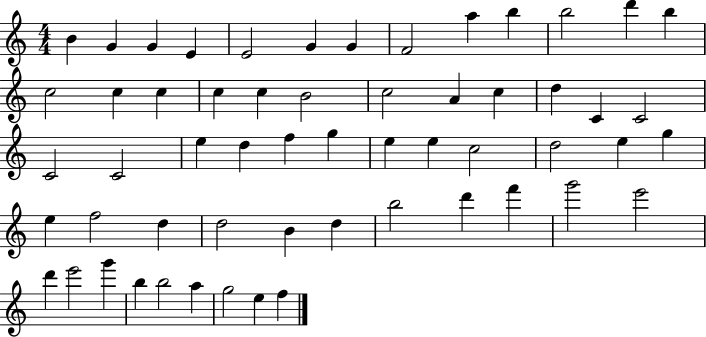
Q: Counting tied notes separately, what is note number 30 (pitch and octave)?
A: F5